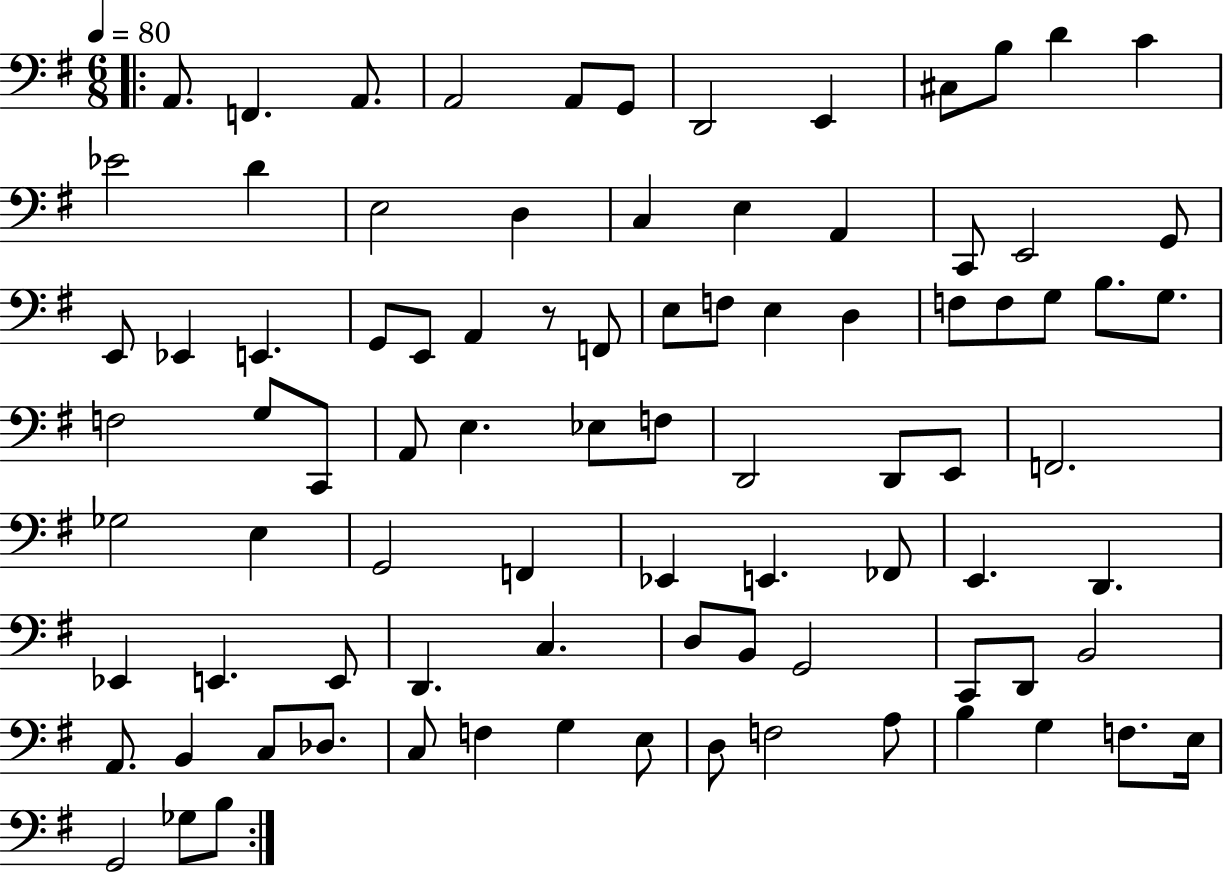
A2/e. F2/q. A2/e. A2/h A2/e G2/e D2/h E2/q C#3/e B3/e D4/q C4/q Eb4/h D4/q E3/h D3/q C3/q E3/q A2/q C2/e E2/h G2/e E2/e Eb2/q E2/q. G2/e E2/e A2/q R/e F2/e E3/e F3/e E3/q D3/q F3/e F3/e G3/e B3/e. G3/e. F3/h G3/e C2/e A2/e E3/q. Eb3/e F3/e D2/h D2/e E2/e F2/h. Gb3/h E3/q G2/h F2/q Eb2/q E2/q. Fb2/e E2/q. D2/q. Eb2/q E2/q. E2/e D2/q. C3/q. D3/e B2/e G2/h C2/e D2/e B2/h A2/e. B2/q C3/e Db3/e. C3/e F3/q G3/q E3/e D3/e F3/h A3/e B3/q G3/q F3/e. E3/s G2/h Gb3/e B3/e